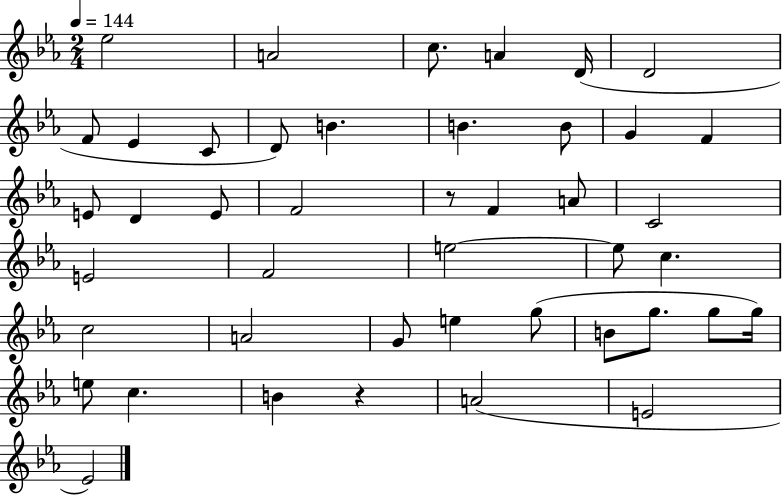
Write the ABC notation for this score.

X:1
T:
M:2/4
L:1/8
Q:1/4=144
K:Eb
e4 | =A4 | c3/2 =A2 (D/2 | D4 |
F E2 C | D) =B3 | =B3 =B | G2 F2 |
=E D2 =E | F4 | z F2 =A | C4 |
=E4 | F4 | =e4- | =e c3 |
c4 | =A4 | G =e2 (g | =B g3/2 g g/2) |
=e c3 | =B2 z2 | (=A4 | =E4 |
E4) |]